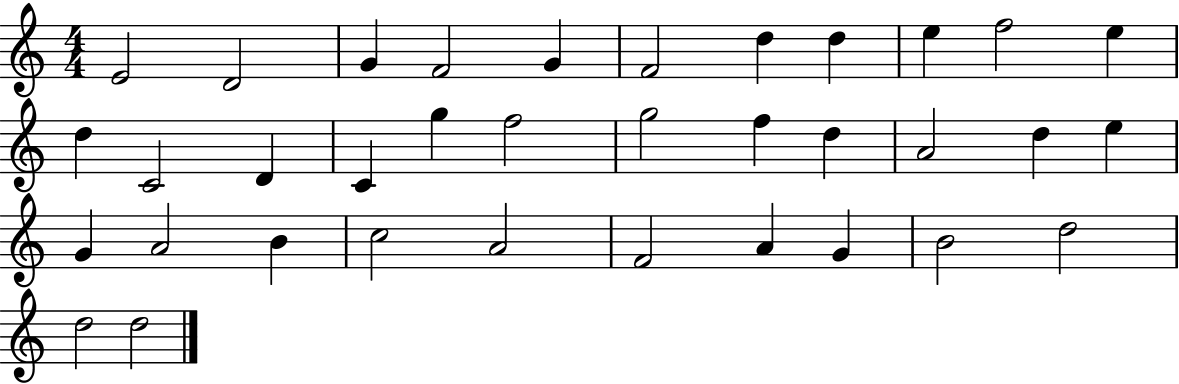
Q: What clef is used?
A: treble